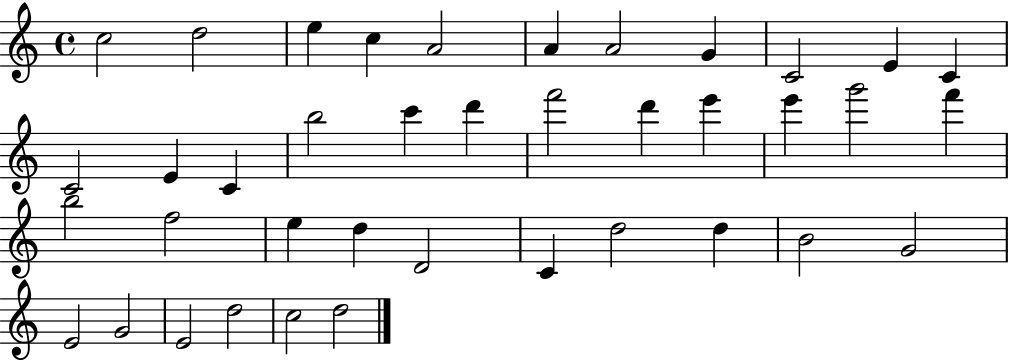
{
  \clef treble
  \time 4/4
  \defaultTimeSignature
  \key c \major
  c''2 d''2 | e''4 c''4 a'2 | a'4 a'2 g'4 | c'2 e'4 c'4 | \break c'2 e'4 c'4 | b''2 c'''4 d'''4 | f'''2 d'''4 e'''4 | e'''4 g'''2 f'''4 | \break b''2 f''2 | e''4 d''4 d'2 | c'4 d''2 d''4 | b'2 g'2 | \break e'2 g'2 | e'2 d''2 | c''2 d''2 | \bar "|."
}